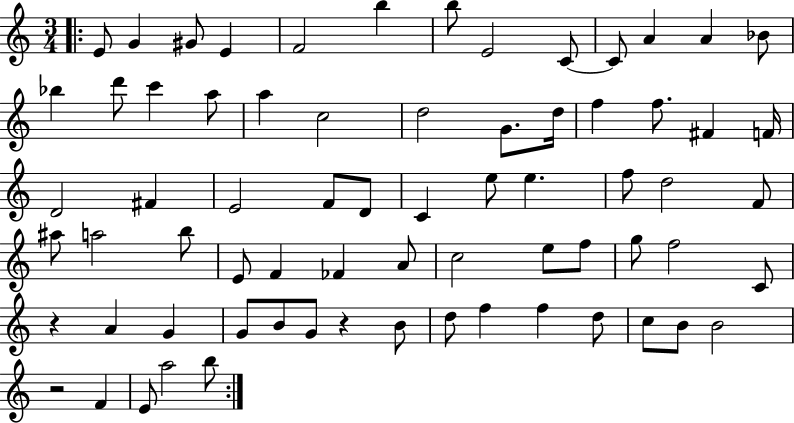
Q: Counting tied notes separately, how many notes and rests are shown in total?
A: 70